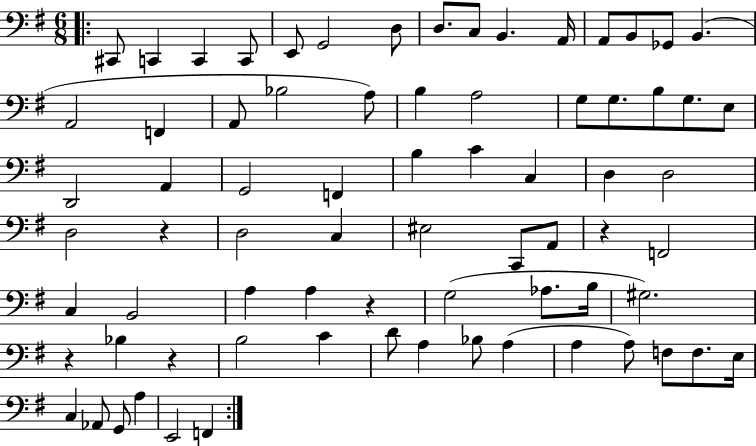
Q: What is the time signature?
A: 6/8